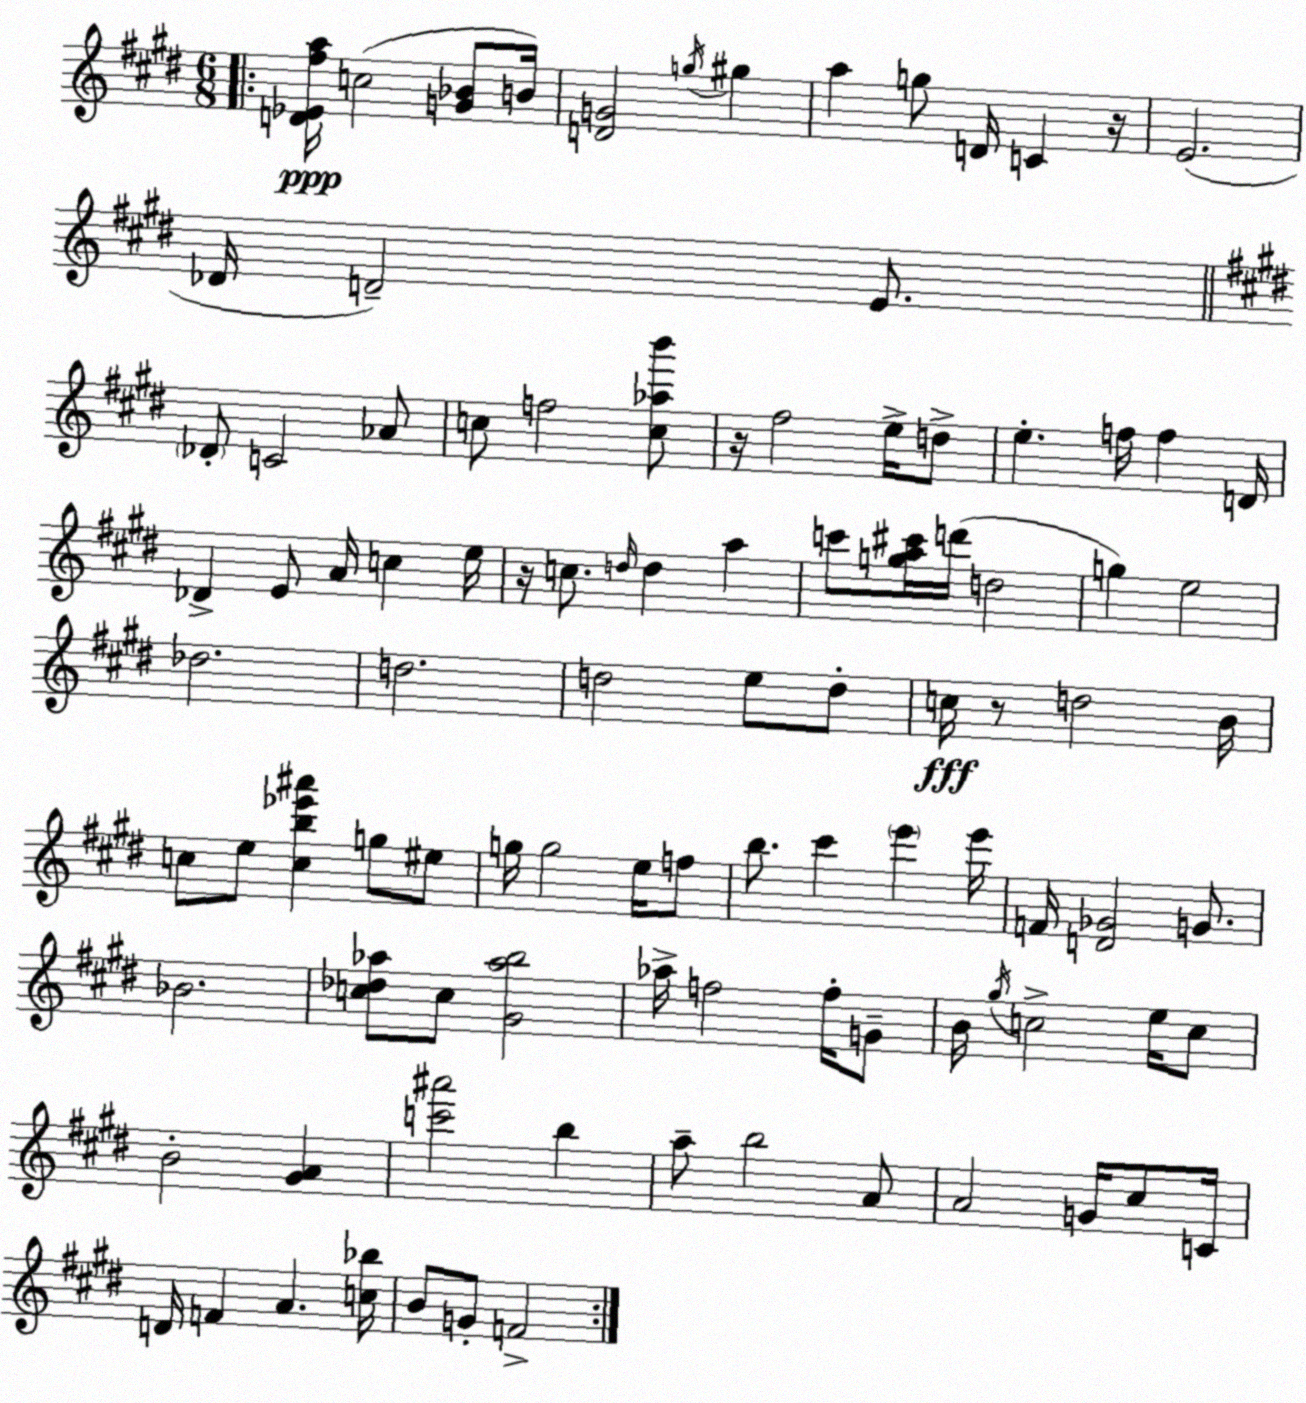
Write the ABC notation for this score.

X:1
T:
M:6/8
L:1/8
K:E
|: !ppp![=D_Efa]/2 (=c4 [=G_B] =B/2) | [=D=G]4 {/=g/2} ^g2 | a2 =g =D/2 =C2 z/2 | (E6 |
_D/2 !tenuto!=D4) E3/2 ||
K:E
._D =C4 _A | =c =f4 [=c_ab'] | z/2 f4 !accent!e/2 !accent!=d | .e3 =f/2 =f2 =D/2 |
!accent!_D2 E A/2 =c2 e/2 | z/2 =c3/2 {=d/2} =d2 a2 | =c' [=ga^c']/2 (=d'/2 =d4 | =g2) e4 |
_d6 | =d6 | =d4 e .=d | !fff!=c/2 z =d4 B/2 |
=c e [=cb_e'^a']2 =g ^e | =g/2 =g4 e/2 =f | b3/2 c'2 e'2 e'/2 | =F/2 [=D_G]4 =G3/2 |
_B6 | [=c_d_a] =c [G_ab]4 | !accent!_a/2 =f4 .=f/2 !tenuto!=G | B/2 {/g/2} !accent!=c4 e/2 =c |
.B4 [GA]2 | [=c'^a']4 b2 | !tenuto!a b4 A | A4 =G/2 c =C/2 |
=D/2 =F2 A3 [=c_b]/2 | B .=G !accent!=F4 :|